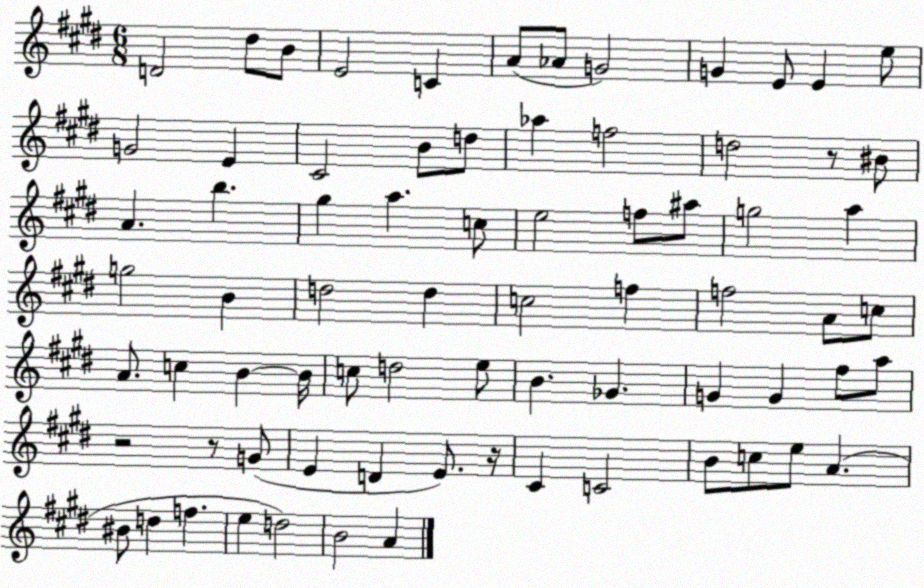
X:1
T:
M:6/8
L:1/8
K:E
=D4 ^d B | E4 =C2 | (A _A =G4) | =G2 E E2 e |
=G4 E2 | C4 B =d | _a2 =f4 | =d4 z ^B |
A3 b3 | g2 a3 =c | e4 =f ^a | =g4 a2 |
=g4 B2 | =d4 =d2 | =c4 =f2 | =f4 A =c |
A3/2 =c2 B2- B/2 | =c =d4 e | B3 _G3 | =G2 =G2 f a |
z4 z (=G | E2 =D2 E3/2) z/2 | C2 =C4 | B =c e (A3 |
^B =d2 =f3 | e2 =d4) | B4 A2 |]